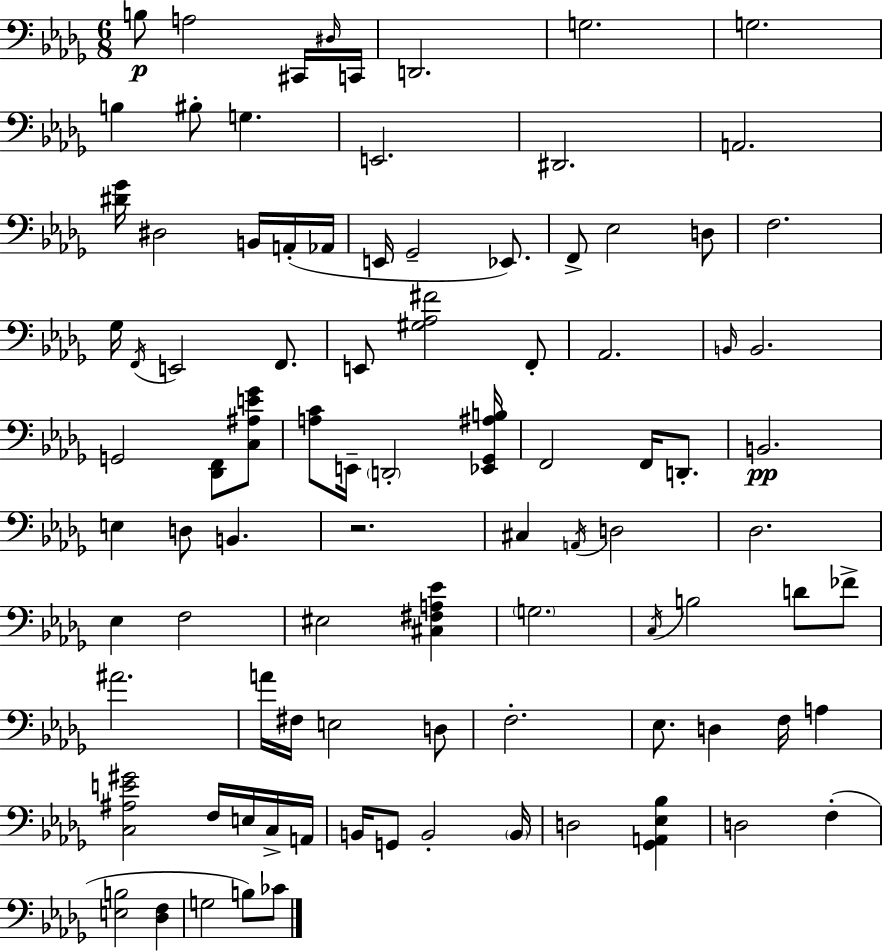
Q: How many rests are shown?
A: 1